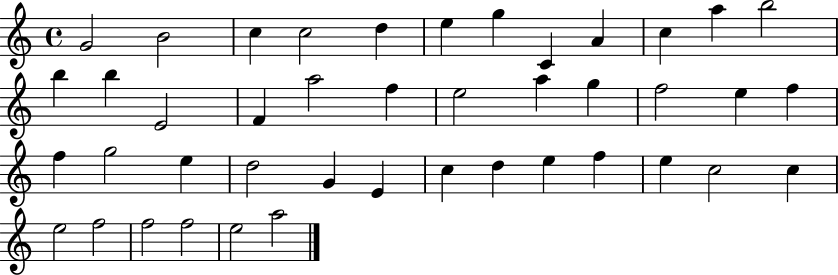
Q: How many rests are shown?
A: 0